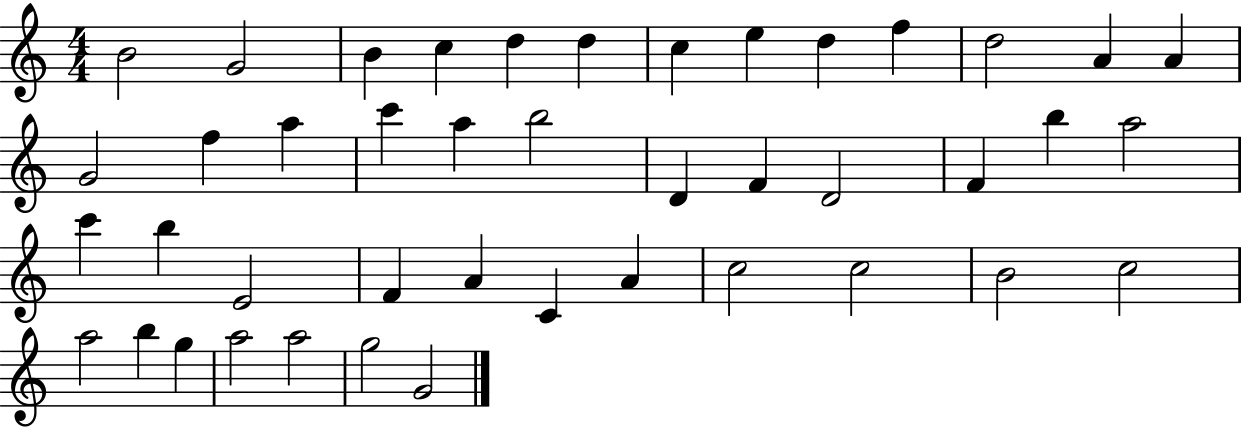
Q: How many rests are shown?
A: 0